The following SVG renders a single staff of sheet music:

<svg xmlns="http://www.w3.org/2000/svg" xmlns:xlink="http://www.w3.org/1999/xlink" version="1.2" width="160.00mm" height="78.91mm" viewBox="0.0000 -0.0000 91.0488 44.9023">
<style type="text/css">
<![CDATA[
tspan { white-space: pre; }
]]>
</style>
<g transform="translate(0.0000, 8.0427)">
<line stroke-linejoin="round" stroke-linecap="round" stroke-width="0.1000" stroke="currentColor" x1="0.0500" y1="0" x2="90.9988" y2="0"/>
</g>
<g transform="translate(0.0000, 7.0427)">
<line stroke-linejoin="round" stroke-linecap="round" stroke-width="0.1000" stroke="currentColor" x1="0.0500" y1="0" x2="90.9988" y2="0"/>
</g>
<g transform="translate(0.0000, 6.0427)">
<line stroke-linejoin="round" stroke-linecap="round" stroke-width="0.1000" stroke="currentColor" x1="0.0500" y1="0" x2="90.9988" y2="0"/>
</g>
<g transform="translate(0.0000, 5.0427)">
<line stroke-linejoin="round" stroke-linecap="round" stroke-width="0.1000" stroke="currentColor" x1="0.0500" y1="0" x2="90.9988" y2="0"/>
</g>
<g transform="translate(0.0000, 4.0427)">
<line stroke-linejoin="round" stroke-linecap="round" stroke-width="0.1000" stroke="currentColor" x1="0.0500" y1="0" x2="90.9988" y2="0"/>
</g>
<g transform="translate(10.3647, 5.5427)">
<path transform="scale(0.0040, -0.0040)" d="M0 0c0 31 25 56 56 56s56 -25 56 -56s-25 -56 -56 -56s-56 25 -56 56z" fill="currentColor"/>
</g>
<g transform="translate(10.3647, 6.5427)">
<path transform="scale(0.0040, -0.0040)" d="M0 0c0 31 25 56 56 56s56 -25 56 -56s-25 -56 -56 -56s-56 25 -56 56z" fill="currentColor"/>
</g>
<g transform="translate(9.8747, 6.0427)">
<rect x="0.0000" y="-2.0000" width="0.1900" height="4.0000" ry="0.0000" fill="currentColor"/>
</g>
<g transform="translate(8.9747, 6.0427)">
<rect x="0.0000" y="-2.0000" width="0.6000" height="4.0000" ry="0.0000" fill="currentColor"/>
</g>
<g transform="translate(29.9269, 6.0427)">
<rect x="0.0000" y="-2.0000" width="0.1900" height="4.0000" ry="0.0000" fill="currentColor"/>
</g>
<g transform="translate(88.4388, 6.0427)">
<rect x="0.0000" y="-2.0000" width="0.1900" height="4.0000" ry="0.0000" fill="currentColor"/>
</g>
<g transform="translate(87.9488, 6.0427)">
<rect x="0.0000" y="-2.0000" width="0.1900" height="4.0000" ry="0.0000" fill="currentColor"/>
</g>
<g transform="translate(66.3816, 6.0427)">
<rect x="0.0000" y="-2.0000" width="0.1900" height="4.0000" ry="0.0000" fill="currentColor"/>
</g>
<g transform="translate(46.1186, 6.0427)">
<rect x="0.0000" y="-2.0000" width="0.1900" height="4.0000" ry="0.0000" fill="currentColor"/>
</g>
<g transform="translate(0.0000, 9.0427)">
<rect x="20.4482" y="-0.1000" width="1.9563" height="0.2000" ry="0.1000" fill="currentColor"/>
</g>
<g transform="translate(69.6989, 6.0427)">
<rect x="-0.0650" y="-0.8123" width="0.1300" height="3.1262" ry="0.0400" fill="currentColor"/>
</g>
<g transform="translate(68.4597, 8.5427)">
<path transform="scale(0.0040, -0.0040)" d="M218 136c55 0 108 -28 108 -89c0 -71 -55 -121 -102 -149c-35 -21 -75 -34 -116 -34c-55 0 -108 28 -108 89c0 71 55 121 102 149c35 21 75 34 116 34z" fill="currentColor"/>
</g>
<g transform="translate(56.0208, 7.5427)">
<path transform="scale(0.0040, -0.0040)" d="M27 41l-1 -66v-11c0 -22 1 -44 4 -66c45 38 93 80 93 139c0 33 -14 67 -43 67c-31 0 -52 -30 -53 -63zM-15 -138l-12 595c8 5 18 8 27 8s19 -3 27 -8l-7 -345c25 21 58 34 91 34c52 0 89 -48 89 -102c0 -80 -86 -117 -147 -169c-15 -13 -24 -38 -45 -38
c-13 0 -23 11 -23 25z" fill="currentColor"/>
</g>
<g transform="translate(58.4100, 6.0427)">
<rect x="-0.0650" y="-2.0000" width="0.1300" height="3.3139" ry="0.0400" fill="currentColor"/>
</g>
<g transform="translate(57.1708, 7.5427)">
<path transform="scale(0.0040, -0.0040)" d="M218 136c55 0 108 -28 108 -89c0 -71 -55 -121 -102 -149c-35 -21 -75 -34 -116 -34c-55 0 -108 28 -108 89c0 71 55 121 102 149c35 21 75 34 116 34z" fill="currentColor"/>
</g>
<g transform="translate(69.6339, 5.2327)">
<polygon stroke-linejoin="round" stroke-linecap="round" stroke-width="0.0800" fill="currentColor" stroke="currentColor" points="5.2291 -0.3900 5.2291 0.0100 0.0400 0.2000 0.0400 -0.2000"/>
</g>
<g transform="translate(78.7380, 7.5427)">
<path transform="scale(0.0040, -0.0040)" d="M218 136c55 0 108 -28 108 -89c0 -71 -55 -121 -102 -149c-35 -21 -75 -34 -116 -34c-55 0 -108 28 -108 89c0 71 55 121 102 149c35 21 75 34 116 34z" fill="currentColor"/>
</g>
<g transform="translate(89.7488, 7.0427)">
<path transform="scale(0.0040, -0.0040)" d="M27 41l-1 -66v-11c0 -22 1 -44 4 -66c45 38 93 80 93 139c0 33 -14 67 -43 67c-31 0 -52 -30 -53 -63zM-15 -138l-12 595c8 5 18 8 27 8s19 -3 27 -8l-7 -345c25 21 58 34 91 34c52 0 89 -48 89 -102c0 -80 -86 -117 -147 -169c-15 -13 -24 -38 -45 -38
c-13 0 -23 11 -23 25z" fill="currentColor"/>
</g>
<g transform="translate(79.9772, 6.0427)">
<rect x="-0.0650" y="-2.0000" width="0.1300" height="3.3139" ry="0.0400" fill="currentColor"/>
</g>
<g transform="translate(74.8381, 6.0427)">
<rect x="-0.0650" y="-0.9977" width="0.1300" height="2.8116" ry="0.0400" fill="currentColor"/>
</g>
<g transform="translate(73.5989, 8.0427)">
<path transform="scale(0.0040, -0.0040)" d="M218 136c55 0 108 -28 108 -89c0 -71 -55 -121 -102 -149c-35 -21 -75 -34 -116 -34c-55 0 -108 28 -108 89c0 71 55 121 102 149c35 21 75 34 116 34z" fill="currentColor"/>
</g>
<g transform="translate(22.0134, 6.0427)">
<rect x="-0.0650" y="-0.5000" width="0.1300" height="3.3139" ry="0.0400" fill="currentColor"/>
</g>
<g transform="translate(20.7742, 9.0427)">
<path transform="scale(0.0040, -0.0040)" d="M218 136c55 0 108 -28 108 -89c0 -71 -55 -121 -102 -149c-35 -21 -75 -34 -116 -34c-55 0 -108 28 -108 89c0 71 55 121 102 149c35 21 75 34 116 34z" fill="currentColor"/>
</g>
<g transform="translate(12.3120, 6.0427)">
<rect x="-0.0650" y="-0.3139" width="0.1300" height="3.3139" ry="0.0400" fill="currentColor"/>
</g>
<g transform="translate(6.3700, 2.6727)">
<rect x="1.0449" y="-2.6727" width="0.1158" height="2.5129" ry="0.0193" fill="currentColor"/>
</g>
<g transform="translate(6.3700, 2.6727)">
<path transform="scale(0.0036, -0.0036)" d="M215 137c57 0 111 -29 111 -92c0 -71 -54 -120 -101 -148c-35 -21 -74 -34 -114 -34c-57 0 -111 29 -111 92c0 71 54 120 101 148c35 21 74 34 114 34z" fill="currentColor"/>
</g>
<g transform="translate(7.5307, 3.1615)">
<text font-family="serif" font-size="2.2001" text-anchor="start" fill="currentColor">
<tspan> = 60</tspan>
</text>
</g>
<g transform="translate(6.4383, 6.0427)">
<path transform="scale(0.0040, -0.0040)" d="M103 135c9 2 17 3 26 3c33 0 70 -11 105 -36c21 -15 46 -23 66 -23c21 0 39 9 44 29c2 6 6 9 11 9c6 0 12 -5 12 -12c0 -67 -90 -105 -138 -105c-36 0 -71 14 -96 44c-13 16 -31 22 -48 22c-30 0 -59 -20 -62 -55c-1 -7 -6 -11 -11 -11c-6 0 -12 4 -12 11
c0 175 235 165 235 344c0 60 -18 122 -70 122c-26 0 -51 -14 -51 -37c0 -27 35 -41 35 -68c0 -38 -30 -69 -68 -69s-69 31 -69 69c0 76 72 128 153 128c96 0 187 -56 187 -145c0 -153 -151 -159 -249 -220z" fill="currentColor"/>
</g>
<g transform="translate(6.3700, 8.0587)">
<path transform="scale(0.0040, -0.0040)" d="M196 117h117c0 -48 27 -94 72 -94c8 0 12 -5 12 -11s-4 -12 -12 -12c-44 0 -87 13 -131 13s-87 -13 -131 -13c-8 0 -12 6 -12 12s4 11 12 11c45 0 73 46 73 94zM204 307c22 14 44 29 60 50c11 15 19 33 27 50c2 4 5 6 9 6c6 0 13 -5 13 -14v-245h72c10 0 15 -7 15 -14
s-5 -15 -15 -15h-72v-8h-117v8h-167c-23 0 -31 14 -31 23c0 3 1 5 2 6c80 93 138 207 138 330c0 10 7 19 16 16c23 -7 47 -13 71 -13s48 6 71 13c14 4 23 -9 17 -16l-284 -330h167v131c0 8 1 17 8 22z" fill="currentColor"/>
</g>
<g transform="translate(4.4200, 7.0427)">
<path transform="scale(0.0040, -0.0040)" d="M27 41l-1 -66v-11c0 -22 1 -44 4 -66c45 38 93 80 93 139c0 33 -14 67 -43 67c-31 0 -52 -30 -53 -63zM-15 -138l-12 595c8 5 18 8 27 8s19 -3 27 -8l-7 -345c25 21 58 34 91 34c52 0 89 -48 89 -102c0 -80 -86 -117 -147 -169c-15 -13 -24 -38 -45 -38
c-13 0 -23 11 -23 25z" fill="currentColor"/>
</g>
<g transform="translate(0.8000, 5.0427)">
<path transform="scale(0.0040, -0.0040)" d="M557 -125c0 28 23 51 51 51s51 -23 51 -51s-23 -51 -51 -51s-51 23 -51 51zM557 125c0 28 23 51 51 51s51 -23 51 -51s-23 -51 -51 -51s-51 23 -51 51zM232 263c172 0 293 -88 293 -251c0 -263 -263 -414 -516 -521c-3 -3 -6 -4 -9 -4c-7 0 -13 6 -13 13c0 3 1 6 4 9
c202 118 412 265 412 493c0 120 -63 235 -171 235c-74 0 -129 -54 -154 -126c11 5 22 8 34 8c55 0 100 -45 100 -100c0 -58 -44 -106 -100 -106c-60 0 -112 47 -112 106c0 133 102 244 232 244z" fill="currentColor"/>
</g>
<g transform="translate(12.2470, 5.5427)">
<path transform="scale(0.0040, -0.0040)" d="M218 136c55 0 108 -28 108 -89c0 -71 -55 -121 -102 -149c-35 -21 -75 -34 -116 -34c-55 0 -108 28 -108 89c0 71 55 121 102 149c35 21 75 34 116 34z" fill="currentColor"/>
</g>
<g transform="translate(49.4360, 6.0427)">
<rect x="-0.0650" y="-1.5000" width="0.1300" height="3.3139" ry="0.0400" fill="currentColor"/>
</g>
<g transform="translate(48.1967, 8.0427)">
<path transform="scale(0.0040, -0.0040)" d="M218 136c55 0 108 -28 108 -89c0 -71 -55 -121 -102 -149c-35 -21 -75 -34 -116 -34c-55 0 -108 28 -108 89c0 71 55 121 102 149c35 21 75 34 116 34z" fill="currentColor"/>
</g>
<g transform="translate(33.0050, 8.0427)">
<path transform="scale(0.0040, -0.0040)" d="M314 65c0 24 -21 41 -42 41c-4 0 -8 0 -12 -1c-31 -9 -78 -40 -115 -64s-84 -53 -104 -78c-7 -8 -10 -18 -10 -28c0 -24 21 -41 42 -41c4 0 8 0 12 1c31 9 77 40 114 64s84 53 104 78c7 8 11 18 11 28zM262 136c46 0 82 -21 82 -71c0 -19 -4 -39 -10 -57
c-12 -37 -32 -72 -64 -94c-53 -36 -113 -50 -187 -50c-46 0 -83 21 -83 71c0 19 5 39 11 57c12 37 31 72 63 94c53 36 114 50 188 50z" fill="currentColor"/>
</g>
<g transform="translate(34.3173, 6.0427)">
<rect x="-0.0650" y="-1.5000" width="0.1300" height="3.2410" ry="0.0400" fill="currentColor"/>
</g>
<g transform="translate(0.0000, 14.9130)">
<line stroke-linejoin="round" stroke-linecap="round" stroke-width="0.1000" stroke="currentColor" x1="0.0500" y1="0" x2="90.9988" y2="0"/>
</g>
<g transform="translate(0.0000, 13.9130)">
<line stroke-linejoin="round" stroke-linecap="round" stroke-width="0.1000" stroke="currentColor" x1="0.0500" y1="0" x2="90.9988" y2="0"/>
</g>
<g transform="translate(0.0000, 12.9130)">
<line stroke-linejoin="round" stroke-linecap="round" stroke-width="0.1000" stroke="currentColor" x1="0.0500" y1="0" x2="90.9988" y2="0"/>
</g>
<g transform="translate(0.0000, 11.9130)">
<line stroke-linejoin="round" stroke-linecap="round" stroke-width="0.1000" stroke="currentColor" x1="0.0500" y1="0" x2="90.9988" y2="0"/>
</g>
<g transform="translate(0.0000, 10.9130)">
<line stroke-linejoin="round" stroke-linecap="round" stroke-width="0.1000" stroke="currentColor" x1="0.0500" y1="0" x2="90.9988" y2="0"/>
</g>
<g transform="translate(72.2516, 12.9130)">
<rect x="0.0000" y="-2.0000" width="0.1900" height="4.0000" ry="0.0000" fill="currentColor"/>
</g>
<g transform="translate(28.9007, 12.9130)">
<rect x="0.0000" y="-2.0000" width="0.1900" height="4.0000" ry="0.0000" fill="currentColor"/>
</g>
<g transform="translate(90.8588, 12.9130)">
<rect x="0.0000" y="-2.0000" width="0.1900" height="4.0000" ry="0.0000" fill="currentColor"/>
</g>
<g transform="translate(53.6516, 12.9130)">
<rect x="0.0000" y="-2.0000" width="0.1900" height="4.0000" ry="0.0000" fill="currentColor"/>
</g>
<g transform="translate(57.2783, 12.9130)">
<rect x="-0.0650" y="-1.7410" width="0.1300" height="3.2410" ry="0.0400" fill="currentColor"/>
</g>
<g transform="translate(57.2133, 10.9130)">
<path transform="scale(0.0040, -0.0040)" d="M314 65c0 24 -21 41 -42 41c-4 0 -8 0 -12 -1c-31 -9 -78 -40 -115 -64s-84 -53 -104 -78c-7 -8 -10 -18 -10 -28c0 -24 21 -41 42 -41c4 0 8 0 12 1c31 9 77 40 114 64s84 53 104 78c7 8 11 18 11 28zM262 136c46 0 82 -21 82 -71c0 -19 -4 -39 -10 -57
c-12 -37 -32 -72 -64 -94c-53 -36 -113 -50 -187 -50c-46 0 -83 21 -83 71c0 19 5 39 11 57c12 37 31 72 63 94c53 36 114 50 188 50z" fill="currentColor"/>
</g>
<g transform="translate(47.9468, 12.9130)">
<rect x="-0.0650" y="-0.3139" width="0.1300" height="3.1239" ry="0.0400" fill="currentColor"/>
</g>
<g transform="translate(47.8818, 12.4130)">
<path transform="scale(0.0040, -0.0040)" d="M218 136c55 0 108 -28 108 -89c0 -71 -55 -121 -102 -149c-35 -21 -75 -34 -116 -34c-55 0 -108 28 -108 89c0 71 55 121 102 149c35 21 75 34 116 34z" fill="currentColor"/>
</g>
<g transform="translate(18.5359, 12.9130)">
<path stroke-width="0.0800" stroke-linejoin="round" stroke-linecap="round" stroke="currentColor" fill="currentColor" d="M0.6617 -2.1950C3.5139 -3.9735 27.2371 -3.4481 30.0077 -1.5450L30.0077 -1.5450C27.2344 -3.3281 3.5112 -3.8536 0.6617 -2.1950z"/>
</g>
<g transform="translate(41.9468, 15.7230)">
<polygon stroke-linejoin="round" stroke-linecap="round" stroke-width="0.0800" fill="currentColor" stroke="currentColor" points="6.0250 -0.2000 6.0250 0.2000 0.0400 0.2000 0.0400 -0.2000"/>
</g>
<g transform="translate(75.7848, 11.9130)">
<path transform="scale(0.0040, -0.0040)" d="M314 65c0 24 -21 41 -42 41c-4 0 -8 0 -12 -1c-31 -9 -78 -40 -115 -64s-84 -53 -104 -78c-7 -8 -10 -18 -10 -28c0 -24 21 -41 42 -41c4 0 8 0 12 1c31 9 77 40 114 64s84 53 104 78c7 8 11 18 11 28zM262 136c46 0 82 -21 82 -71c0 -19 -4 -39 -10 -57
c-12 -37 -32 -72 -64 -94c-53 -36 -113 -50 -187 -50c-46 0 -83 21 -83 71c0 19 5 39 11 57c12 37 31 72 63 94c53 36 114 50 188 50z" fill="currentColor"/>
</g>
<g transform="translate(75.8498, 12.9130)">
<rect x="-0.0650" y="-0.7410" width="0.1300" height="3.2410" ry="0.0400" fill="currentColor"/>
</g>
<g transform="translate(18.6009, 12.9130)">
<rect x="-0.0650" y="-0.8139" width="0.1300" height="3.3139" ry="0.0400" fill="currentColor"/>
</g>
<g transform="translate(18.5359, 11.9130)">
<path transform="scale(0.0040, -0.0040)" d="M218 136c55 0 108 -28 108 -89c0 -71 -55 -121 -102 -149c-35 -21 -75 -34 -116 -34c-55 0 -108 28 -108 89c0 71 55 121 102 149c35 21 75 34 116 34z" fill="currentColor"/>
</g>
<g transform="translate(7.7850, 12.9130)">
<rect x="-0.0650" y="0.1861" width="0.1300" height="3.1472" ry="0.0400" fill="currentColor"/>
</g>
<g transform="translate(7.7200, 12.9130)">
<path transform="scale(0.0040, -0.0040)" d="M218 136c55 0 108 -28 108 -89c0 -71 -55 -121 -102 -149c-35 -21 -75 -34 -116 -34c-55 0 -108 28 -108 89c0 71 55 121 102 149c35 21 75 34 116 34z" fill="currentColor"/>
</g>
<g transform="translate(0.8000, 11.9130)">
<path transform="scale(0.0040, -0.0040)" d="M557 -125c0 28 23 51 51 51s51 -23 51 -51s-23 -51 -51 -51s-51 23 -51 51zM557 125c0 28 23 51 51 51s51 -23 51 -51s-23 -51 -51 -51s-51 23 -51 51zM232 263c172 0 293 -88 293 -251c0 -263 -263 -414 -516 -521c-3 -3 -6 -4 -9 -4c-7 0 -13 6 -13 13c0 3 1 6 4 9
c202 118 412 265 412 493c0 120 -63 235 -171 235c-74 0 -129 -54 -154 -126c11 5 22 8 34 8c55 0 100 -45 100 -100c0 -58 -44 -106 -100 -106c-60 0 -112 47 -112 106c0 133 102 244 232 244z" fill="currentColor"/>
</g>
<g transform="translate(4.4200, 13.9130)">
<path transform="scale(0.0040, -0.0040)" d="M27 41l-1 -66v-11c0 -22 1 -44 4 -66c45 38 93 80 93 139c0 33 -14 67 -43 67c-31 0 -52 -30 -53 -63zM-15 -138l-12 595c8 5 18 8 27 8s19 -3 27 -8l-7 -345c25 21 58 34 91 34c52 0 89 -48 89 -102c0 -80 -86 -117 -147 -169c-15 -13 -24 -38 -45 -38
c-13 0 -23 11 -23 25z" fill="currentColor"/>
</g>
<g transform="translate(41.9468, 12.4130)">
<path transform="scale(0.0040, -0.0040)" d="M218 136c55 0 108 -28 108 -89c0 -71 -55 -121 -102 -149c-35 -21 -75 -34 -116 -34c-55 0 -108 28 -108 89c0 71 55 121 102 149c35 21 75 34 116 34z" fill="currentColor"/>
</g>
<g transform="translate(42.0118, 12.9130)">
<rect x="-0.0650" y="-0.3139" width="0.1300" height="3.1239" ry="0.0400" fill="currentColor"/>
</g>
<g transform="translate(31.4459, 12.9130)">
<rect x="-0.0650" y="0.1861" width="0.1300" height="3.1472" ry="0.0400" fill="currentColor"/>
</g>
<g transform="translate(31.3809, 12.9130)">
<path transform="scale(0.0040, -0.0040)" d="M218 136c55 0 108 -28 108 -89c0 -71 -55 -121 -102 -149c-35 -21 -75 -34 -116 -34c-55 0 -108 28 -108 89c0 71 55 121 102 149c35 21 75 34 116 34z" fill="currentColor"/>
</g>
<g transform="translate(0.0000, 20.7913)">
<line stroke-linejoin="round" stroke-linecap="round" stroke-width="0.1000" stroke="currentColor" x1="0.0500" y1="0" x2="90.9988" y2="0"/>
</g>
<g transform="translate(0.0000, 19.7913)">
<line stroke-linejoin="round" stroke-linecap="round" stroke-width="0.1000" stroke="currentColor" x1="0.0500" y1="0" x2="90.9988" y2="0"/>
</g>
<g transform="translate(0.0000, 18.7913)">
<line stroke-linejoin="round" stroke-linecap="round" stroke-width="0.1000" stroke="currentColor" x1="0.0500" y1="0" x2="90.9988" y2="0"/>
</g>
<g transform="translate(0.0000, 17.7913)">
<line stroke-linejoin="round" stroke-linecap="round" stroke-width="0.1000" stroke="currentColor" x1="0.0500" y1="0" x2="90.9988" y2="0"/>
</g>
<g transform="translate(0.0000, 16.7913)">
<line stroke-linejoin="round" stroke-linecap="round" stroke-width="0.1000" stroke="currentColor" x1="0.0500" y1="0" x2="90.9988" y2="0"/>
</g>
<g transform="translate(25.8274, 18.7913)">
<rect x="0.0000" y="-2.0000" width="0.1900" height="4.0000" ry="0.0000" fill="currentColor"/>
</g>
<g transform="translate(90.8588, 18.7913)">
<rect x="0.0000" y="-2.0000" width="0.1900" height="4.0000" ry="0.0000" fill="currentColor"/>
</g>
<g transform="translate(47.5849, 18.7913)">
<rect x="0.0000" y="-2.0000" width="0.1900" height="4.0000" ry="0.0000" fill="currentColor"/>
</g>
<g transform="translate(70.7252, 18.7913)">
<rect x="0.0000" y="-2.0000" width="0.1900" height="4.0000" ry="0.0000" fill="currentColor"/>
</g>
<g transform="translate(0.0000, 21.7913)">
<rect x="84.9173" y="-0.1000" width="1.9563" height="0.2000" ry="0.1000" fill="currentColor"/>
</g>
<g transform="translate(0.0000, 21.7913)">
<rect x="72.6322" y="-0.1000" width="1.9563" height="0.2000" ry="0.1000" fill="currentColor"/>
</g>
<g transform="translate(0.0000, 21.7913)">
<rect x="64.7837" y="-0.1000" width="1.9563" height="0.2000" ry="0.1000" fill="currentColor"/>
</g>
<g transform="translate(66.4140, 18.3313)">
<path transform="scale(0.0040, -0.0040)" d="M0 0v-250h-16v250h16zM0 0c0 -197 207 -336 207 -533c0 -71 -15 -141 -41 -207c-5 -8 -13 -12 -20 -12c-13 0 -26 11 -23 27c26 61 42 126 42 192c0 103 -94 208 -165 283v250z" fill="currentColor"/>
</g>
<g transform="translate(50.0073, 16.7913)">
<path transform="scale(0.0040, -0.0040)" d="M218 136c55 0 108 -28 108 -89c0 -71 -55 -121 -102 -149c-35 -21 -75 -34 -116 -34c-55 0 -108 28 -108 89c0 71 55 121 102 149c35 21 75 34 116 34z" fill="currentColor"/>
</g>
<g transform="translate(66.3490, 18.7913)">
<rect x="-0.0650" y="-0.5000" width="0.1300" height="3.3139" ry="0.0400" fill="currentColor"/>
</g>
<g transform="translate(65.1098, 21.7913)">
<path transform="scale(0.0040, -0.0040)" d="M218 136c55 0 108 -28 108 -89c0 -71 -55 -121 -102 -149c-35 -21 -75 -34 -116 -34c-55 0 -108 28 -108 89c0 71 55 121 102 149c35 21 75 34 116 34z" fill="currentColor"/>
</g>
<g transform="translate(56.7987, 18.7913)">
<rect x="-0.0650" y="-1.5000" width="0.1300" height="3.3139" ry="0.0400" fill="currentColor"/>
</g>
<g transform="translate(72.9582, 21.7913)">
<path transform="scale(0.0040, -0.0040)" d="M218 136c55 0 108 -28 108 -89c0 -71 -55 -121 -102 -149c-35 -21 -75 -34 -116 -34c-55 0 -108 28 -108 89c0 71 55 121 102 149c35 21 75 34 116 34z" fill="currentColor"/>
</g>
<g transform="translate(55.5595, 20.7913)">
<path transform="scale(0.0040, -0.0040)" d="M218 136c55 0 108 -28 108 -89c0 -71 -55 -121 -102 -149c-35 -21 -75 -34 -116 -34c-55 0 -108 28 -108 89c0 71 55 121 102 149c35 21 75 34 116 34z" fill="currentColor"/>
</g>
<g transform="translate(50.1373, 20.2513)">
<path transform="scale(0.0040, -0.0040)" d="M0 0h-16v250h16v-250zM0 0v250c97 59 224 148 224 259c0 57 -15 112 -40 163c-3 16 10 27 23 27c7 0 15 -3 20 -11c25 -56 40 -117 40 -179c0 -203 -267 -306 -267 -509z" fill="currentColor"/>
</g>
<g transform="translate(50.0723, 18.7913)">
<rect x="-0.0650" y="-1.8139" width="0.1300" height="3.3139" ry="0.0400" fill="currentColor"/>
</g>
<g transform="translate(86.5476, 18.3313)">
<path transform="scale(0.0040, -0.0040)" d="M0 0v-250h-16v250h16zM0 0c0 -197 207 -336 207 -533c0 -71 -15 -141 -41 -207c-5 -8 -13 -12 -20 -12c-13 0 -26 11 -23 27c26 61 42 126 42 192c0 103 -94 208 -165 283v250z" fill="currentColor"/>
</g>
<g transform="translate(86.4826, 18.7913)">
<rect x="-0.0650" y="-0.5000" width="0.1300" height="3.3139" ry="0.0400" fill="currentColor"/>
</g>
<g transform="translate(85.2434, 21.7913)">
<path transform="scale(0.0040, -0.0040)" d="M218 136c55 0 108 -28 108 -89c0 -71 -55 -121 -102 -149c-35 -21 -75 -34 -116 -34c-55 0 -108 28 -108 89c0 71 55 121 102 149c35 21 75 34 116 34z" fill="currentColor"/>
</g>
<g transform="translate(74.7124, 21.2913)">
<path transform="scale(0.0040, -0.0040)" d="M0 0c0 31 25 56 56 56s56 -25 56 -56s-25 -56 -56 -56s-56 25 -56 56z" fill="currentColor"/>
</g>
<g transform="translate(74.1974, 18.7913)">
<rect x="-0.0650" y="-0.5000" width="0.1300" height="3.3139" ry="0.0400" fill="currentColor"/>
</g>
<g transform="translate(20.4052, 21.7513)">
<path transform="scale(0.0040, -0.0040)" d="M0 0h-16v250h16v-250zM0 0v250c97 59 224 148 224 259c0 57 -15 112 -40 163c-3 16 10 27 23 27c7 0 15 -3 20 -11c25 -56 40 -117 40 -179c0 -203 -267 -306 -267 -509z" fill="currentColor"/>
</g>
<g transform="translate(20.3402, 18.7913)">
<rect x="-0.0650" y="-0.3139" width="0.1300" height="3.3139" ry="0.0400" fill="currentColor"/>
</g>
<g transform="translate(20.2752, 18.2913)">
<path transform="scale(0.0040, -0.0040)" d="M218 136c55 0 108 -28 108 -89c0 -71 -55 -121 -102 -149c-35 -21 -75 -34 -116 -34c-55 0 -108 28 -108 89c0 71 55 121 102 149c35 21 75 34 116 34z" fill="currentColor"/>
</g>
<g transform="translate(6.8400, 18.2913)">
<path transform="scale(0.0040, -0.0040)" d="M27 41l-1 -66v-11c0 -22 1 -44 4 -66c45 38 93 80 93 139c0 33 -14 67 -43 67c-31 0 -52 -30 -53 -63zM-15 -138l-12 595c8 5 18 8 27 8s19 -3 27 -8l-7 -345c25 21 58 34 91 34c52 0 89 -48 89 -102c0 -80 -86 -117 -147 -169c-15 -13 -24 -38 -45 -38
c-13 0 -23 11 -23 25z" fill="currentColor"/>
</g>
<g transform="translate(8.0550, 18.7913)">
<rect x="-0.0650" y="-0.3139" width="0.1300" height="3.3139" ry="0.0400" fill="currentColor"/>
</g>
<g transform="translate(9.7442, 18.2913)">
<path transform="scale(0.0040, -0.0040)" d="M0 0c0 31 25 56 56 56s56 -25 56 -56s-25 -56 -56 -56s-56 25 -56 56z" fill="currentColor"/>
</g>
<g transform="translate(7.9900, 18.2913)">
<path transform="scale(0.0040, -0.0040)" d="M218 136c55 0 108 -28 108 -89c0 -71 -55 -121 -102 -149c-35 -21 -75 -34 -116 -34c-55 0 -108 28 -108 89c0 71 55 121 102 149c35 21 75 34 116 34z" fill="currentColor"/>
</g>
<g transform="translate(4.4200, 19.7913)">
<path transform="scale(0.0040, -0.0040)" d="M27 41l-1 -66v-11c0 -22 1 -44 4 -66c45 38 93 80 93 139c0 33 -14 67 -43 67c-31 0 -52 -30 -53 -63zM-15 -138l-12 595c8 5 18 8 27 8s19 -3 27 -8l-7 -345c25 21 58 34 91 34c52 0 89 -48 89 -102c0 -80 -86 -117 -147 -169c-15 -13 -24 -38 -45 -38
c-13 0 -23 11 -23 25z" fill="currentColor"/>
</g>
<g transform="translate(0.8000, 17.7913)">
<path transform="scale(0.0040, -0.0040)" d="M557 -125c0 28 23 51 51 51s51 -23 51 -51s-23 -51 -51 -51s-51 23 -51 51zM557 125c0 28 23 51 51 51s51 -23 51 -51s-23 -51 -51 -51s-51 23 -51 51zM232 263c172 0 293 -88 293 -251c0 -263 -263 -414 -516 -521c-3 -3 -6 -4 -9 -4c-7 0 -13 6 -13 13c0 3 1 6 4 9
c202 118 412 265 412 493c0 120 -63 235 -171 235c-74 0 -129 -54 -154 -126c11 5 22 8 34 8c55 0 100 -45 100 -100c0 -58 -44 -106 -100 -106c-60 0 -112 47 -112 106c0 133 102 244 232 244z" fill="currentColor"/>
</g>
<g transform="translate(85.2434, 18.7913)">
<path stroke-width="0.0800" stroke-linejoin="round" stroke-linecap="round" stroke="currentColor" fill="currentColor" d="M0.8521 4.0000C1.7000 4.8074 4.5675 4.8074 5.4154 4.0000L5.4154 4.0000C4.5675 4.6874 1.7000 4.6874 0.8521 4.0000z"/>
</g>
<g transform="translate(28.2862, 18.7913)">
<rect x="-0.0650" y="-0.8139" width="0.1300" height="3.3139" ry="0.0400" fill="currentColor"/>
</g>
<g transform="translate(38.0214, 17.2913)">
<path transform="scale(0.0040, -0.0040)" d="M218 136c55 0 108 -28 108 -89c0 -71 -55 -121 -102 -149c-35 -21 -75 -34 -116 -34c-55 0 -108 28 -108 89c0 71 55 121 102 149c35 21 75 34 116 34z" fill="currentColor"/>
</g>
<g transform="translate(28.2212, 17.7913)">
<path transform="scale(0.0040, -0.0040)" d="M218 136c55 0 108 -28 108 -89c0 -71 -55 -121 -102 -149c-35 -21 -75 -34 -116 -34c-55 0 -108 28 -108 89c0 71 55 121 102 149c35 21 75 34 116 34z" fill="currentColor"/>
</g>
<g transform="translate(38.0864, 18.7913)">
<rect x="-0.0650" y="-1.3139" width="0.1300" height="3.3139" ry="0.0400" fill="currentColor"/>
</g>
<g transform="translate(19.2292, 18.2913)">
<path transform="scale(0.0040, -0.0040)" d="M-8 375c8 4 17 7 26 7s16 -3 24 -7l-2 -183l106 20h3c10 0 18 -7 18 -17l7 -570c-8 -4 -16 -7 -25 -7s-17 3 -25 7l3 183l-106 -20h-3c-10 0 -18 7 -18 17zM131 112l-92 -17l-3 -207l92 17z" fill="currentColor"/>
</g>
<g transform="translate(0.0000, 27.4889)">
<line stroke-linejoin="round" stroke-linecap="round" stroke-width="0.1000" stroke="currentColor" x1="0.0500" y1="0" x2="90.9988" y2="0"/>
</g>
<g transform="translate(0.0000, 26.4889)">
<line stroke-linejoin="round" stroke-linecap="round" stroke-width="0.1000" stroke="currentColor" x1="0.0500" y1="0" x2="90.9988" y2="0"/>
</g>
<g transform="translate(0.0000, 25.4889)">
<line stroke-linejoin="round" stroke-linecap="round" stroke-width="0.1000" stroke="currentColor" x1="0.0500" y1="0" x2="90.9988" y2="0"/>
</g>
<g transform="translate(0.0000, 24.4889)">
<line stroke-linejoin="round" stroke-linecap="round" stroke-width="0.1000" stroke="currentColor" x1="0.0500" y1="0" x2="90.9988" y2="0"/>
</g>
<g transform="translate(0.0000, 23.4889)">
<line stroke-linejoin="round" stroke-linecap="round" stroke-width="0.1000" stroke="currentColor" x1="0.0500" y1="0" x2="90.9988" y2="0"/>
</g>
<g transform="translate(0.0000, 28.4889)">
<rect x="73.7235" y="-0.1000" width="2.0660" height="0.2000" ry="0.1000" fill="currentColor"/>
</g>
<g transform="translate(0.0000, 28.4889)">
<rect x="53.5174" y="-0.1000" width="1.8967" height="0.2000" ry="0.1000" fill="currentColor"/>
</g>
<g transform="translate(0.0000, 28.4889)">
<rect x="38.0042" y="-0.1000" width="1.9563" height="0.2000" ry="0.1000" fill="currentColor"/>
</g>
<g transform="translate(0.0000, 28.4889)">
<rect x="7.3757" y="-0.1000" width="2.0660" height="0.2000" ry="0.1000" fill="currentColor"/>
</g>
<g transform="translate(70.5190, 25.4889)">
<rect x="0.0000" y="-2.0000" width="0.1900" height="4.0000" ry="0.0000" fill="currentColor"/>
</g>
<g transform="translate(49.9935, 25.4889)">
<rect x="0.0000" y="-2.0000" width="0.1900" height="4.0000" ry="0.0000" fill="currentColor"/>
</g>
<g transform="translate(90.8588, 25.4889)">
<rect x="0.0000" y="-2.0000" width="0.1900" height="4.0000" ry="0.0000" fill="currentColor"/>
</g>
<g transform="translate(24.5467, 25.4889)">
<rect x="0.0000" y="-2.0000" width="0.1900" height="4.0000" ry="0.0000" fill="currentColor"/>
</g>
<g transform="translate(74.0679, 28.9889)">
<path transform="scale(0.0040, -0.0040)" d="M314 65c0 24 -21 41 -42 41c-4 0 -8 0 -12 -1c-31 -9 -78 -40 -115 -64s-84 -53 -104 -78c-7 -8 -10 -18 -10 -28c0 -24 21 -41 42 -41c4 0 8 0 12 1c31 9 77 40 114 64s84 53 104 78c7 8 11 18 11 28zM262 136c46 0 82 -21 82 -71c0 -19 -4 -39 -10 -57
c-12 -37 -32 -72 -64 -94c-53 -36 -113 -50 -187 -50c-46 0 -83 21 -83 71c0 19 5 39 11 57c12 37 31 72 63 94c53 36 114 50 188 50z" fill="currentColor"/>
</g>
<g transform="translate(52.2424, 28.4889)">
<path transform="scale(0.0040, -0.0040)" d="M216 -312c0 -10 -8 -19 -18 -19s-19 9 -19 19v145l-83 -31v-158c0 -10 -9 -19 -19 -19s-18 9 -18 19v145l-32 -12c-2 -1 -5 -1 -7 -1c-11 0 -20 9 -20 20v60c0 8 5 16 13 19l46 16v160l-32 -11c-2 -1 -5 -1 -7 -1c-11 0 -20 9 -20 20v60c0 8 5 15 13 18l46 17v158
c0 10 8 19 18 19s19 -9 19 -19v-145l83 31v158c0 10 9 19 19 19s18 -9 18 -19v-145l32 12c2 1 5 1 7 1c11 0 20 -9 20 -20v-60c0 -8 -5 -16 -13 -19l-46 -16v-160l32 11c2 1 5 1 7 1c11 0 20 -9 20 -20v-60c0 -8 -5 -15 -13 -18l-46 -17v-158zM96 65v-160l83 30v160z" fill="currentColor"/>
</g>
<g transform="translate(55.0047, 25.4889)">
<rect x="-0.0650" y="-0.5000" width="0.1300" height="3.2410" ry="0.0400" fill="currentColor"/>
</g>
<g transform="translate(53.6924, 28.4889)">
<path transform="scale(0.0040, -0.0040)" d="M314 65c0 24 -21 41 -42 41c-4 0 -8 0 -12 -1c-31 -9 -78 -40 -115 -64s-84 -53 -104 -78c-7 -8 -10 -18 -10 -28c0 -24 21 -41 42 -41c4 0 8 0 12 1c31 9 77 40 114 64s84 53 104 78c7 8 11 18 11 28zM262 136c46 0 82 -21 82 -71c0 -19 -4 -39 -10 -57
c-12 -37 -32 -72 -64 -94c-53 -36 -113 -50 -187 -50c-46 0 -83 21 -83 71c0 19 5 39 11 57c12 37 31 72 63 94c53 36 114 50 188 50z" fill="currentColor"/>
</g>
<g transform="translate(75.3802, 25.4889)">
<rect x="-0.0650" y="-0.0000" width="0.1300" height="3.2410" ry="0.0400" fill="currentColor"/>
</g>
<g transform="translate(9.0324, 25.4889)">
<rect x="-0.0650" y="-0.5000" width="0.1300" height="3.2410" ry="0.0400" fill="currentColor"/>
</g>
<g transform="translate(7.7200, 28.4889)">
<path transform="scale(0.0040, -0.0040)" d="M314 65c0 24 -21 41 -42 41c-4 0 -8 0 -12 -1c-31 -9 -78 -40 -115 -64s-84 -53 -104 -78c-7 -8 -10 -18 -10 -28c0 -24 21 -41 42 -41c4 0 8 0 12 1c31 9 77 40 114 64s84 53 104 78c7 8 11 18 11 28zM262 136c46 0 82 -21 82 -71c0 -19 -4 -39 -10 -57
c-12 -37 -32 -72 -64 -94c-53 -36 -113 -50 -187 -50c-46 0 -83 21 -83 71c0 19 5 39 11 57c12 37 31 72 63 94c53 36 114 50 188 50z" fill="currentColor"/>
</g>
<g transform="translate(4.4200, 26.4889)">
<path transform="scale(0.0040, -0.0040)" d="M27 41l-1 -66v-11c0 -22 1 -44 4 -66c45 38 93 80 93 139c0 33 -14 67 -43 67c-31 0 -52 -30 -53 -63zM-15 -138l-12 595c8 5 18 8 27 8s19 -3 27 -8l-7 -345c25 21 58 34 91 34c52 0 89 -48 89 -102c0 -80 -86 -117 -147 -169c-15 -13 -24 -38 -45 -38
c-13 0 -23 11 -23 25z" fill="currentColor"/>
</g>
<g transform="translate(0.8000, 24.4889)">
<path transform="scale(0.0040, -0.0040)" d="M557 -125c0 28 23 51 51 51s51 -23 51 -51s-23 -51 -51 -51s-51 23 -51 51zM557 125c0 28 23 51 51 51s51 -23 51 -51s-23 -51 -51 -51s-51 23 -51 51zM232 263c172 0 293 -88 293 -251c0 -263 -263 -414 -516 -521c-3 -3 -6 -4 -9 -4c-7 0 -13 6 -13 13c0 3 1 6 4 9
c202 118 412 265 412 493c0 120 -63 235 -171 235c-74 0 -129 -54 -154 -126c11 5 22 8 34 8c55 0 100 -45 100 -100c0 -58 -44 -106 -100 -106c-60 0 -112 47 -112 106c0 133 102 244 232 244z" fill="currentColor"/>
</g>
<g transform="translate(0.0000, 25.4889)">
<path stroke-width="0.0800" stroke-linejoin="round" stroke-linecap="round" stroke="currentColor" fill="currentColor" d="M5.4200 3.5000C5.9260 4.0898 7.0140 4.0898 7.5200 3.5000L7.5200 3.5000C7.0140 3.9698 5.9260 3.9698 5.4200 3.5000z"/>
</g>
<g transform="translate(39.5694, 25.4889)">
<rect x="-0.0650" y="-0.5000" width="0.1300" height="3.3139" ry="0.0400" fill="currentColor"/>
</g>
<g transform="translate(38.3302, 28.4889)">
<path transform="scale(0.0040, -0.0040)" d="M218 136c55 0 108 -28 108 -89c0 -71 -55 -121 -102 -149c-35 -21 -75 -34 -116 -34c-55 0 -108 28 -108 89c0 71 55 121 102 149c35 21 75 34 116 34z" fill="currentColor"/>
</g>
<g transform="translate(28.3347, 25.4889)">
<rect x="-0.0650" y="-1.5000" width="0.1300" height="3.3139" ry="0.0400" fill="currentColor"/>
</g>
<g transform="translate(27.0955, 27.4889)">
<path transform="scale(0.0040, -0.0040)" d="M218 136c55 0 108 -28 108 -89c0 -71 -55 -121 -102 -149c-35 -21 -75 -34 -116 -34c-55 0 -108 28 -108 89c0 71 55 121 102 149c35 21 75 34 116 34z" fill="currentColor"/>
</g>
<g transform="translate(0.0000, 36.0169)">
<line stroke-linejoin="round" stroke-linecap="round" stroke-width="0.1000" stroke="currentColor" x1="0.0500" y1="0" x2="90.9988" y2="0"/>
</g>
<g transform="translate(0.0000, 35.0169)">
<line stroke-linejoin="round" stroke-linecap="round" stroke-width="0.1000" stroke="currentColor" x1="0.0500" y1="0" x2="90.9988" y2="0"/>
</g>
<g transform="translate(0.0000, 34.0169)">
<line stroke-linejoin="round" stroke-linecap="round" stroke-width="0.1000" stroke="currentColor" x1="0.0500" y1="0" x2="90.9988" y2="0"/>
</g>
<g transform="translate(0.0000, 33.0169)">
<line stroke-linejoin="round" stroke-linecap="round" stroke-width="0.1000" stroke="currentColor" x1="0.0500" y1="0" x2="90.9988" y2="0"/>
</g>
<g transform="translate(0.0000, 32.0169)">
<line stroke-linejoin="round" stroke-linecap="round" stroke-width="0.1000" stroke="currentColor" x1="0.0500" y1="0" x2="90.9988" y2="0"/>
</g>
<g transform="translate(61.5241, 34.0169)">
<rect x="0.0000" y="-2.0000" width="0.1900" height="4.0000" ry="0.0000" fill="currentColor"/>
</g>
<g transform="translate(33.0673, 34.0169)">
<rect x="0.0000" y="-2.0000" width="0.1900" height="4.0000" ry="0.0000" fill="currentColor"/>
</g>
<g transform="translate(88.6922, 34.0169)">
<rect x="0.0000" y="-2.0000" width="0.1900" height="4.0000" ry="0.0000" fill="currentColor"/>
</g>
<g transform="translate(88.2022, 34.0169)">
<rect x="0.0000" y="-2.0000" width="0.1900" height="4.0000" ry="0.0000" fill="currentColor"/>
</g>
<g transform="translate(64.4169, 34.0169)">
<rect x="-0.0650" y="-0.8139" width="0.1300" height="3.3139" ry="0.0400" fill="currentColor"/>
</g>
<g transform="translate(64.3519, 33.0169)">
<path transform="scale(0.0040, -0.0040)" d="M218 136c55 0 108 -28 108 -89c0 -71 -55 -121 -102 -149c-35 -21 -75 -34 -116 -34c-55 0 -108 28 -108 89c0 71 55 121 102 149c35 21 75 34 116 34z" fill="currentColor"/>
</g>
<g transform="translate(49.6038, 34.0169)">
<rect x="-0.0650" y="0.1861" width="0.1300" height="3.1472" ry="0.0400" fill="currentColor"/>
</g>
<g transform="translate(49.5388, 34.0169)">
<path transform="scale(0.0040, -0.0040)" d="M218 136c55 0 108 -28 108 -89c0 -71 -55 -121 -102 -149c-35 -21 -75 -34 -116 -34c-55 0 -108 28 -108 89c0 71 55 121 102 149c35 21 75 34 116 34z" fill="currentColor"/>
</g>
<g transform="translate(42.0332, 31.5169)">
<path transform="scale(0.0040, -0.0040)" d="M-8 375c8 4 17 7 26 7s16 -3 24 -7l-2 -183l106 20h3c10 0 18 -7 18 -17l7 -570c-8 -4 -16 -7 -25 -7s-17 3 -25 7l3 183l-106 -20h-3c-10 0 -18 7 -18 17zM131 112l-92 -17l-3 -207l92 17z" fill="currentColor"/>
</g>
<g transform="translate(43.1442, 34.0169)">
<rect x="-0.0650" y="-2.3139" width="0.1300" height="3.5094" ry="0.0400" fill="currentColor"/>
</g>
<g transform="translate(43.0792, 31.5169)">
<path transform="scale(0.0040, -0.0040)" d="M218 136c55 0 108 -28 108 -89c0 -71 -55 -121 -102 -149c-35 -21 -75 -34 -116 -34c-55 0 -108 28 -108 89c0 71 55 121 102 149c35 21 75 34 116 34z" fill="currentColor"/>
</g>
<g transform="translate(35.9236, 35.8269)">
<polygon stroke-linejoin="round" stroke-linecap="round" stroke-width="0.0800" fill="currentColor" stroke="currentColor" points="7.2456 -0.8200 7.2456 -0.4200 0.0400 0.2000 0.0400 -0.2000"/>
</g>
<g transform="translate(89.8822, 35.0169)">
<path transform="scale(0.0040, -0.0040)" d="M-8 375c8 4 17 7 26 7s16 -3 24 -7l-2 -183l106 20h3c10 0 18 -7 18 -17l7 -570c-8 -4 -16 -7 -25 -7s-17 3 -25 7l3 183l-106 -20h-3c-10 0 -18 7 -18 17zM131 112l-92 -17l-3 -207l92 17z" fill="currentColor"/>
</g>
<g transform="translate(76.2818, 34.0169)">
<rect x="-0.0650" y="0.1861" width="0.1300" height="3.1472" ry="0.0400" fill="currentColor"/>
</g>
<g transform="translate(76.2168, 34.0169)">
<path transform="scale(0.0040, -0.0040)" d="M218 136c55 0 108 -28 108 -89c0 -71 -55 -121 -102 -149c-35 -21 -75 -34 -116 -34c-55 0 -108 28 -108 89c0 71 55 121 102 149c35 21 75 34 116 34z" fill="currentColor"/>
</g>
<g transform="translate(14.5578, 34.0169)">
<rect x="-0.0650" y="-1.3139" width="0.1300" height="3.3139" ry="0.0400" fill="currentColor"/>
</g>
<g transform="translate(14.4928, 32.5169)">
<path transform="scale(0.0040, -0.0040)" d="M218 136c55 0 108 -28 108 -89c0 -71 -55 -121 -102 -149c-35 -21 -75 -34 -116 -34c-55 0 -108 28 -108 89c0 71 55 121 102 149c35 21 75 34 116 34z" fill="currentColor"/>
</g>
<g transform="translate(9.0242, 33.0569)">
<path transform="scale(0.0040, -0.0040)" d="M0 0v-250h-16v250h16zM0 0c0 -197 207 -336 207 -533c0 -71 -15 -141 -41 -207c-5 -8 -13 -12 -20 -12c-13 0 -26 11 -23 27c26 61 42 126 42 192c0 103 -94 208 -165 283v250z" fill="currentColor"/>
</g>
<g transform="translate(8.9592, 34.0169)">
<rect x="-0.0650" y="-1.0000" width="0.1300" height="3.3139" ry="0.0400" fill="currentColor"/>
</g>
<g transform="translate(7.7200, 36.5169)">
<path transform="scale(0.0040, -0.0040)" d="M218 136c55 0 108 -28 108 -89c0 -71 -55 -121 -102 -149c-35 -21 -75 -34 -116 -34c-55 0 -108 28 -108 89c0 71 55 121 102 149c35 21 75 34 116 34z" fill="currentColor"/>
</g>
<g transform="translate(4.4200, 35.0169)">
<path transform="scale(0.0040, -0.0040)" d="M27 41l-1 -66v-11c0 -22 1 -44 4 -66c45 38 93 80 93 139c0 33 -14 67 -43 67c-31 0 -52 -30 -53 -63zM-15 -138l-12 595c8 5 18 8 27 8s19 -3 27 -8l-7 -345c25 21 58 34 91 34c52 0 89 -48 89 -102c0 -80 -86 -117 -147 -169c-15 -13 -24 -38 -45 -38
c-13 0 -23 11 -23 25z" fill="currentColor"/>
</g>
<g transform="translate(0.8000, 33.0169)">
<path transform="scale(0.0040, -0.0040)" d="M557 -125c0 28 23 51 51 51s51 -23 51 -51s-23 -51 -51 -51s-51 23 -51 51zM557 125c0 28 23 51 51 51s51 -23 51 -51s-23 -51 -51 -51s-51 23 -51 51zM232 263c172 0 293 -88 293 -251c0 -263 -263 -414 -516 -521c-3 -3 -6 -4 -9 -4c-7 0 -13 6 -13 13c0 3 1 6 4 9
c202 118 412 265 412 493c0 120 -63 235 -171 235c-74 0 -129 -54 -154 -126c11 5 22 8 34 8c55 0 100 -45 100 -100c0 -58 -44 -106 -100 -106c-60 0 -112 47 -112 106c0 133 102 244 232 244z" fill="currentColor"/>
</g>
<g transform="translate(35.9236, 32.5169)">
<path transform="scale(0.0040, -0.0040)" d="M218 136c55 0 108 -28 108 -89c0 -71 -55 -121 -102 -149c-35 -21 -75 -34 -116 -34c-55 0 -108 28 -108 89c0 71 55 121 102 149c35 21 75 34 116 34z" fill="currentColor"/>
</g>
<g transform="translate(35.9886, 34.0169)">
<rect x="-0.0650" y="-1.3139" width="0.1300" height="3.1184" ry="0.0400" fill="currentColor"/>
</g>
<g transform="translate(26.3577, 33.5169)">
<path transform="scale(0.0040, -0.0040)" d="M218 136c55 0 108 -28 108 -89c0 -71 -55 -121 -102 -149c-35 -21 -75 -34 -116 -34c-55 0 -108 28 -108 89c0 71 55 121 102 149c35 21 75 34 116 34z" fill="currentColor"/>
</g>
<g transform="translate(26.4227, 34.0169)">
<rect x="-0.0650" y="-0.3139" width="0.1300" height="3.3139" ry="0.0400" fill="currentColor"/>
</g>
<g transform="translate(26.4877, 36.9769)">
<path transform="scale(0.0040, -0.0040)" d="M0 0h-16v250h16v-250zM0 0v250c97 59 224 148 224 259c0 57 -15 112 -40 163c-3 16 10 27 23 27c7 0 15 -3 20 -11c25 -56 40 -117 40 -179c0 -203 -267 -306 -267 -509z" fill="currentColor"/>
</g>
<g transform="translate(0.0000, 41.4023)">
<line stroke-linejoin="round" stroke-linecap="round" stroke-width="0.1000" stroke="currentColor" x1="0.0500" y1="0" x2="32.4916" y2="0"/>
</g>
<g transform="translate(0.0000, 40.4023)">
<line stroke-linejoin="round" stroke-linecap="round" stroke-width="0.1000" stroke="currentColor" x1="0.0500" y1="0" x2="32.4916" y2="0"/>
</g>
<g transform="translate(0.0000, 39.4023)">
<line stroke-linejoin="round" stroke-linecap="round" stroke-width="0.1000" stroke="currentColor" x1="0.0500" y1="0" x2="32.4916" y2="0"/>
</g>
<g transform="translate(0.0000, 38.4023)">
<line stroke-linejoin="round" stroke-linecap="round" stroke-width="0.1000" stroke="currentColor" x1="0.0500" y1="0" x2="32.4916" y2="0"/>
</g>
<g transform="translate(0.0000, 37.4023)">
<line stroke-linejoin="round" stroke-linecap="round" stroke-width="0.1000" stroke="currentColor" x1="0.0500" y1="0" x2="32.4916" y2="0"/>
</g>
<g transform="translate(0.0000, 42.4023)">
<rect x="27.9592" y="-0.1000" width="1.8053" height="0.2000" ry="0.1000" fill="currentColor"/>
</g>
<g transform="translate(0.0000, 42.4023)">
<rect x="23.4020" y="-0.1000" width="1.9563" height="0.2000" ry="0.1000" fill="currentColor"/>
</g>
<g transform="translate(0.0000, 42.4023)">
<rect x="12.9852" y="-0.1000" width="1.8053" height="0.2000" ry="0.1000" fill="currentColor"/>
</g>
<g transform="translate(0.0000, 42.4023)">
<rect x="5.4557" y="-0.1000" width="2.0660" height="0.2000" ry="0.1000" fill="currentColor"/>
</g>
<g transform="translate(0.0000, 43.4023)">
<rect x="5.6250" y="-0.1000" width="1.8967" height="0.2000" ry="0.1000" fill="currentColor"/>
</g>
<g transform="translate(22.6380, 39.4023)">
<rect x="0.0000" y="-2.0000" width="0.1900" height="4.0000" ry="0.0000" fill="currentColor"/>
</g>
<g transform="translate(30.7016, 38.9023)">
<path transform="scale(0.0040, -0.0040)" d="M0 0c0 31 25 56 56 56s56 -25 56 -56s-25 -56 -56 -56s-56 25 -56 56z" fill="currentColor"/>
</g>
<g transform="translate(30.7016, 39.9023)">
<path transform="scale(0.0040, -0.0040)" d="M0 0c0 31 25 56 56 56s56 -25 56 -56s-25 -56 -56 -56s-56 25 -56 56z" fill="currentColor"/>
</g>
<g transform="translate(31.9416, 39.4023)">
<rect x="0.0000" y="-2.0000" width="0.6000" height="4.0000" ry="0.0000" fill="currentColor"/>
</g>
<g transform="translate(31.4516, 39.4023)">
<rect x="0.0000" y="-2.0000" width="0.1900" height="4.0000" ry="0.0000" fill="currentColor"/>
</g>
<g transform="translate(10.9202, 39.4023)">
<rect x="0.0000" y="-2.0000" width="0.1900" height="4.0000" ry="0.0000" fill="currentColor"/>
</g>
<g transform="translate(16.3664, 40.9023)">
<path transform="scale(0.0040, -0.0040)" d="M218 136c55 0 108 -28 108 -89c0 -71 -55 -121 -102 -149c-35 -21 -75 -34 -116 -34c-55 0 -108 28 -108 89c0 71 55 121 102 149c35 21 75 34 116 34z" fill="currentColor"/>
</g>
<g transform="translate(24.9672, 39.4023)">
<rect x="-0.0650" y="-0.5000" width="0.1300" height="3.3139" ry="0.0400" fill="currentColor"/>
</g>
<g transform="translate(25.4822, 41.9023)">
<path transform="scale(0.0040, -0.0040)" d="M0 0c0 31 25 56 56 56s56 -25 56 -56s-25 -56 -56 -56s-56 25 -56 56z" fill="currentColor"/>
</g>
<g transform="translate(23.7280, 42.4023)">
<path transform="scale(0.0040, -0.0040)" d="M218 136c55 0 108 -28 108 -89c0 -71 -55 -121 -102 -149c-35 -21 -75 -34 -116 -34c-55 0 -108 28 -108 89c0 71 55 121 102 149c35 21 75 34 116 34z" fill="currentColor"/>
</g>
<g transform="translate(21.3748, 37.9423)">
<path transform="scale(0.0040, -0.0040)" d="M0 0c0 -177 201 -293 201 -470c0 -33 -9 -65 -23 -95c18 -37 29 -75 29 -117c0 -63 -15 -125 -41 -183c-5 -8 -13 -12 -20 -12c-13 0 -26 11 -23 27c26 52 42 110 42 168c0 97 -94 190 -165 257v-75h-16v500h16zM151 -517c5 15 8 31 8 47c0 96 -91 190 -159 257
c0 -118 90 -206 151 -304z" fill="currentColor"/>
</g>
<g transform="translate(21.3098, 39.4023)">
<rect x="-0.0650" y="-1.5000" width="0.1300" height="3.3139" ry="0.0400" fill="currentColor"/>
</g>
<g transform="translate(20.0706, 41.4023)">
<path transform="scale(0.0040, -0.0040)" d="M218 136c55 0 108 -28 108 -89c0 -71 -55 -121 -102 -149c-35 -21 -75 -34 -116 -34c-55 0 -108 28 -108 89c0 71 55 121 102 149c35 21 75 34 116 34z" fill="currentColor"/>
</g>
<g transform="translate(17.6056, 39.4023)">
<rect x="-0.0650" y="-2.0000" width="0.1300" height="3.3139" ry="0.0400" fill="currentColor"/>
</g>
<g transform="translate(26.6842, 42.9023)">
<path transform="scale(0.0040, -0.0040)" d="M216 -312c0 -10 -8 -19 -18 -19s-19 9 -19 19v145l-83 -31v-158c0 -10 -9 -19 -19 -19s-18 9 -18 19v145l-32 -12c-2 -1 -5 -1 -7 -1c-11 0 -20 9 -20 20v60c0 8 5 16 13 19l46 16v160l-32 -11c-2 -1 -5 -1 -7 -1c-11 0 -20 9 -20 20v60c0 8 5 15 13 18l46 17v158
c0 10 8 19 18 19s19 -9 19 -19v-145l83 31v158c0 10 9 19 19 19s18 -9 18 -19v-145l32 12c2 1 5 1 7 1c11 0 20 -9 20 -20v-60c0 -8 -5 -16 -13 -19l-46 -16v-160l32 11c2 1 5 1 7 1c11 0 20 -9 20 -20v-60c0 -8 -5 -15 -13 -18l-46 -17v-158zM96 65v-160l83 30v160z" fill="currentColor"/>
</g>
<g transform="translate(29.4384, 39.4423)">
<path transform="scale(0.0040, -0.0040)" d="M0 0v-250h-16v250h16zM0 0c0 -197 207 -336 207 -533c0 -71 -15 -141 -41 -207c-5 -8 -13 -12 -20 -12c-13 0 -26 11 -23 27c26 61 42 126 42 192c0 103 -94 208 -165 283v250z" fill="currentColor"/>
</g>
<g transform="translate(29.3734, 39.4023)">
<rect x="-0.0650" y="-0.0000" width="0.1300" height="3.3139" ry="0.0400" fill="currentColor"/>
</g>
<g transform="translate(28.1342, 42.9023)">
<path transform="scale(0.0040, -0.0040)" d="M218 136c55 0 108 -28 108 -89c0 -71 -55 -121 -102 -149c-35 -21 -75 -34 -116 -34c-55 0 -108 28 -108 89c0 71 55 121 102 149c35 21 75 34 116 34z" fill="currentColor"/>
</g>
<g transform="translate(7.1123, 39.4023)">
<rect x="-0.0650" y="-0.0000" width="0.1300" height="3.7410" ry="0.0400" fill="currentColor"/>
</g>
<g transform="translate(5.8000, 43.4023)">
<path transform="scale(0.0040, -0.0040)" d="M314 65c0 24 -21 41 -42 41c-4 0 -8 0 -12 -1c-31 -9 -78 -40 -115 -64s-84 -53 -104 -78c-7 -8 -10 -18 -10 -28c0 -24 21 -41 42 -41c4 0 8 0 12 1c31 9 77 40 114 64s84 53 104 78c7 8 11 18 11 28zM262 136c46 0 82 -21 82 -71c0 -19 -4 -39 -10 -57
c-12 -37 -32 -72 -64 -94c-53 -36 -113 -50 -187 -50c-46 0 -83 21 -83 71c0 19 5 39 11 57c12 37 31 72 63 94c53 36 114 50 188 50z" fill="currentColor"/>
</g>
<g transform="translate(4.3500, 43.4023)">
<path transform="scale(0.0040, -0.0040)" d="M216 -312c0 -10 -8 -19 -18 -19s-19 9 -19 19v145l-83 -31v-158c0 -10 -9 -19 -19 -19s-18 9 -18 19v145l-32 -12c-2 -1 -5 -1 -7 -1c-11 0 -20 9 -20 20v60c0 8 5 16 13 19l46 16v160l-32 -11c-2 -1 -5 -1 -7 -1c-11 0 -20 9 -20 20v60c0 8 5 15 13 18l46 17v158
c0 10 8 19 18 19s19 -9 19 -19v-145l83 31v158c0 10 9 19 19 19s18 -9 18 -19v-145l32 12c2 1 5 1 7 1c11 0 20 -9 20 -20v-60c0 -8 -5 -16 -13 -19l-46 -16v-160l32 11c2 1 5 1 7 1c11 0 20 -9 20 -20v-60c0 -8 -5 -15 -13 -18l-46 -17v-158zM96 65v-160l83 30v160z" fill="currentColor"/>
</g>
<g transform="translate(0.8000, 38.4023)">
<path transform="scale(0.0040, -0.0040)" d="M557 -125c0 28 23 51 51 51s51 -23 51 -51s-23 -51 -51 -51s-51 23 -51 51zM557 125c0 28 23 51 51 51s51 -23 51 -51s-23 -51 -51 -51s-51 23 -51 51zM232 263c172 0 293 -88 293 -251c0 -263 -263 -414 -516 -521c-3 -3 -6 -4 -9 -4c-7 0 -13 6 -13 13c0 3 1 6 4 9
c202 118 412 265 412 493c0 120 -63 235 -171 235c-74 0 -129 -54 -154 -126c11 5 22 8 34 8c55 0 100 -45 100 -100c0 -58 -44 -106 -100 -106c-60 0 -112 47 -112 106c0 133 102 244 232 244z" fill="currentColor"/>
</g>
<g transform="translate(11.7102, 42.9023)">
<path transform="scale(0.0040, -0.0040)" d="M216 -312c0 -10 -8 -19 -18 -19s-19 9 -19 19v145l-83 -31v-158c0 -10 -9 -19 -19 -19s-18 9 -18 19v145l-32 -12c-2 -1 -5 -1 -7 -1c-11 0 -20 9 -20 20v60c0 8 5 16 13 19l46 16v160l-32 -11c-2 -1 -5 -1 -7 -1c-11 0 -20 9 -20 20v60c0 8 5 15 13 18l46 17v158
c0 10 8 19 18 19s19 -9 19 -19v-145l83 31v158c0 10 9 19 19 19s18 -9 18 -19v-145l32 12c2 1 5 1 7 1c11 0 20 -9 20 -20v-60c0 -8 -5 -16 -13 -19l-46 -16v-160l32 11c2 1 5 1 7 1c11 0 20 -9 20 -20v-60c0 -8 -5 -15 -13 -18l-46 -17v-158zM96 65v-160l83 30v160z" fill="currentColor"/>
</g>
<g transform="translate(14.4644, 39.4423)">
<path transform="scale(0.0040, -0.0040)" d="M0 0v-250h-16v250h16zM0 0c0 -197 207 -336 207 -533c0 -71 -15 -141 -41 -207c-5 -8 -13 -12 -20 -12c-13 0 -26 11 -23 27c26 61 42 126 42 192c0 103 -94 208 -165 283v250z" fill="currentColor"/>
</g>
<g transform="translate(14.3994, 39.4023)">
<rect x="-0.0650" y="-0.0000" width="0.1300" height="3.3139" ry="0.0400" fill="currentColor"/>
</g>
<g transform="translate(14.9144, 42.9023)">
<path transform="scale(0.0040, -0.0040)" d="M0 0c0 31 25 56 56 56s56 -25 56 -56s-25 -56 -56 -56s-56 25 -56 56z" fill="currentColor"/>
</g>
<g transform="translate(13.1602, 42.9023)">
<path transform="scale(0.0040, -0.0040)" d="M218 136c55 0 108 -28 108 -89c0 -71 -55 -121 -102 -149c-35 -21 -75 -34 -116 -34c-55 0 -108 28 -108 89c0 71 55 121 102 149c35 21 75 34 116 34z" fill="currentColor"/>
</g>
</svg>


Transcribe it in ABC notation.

X:1
T:
M:2/4
L:1/8
Q:1/4=60
K:F clef=bass
|: E,2 E,,2 | G,,4 | G,,2 _A,,2 | F,, G,, A,,2 ||
K:F clef=bass
D,2 (F,2 | D,2 E, E,) | A,4 | F,4 |
_E,3 =E, | F,2 G,2 | A, G,,2 E,, | E,,3 E,,- |
E,,4 | G,,2 E,,2 | ^E,,4 | D,,4 |
F,, G,2 E, | G, =B, D,2 | F,2 D,2 ||
K:C clef=bass
^C,,4 | ^D,,3/2 A,,2 G,,/2 | E,,3 ^D,, :|